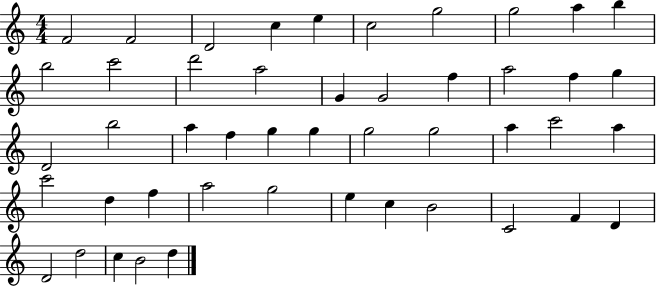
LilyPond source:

{
  \clef treble
  \numericTimeSignature
  \time 4/4
  \key c \major
  f'2 f'2 | d'2 c''4 e''4 | c''2 g''2 | g''2 a''4 b''4 | \break b''2 c'''2 | d'''2 a''2 | g'4 g'2 f''4 | a''2 f''4 g''4 | \break d'2 b''2 | a''4 f''4 g''4 g''4 | g''2 g''2 | a''4 c'''2 a''4 | \break c'''2 d''4 f''4 | a''2 g''2 | e''4 c''4 b'2 | c'2 f'4 d'4 | \break d'2 d''2 | c''4 b'2 d''4 | \bar "|."
}